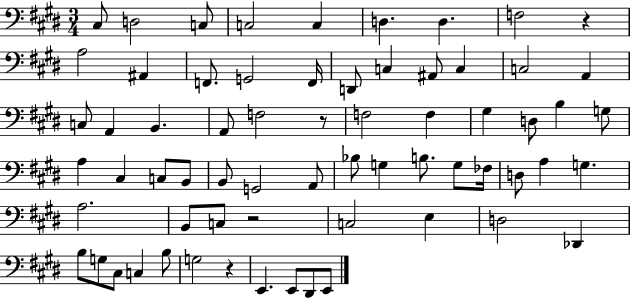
C#3/e D3/h C3/e C3/h C3/q D3/q. D3/q. F3/h R/q A3/h A#2/q F2/e. G2/h F2/s D2/e C3/q A#2/e C3/q C3/h A2/q C3/e A2/q B2/q. A2/e F3/h R/e F3/h F3/q G#3/q D3/e B3/q G3/e A3/q C#3/q C3/e B2/e B2/e G2/h A2/e Bb3/e G3/q B3/e. G3/e Fb3/s D3/e A3/q G3/q. A3/h. B2/e C3/e R/h C3/h E3/q D3/h Db2/q B3/e G3/e C#3/e C3/q B3/e G3/h R/q E2/q. E2/e D#2/e E2/e